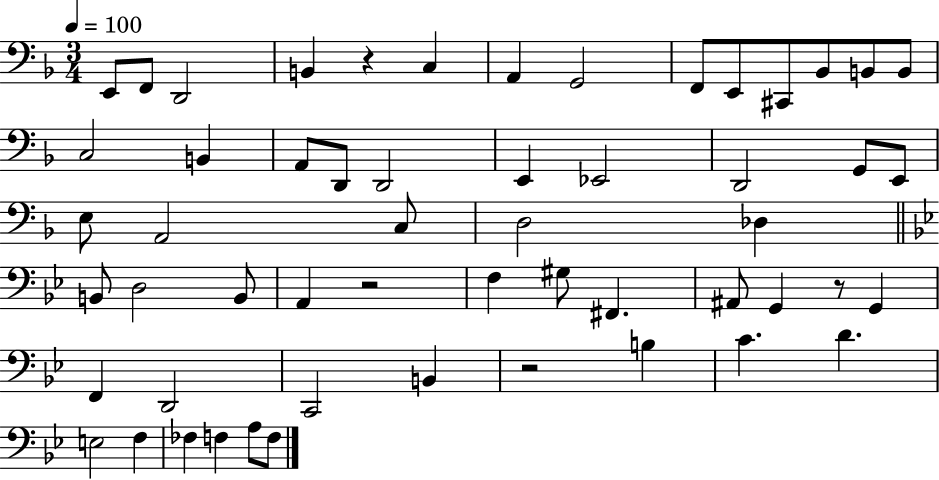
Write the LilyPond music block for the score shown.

{
  \clef bass
  \numericTimeSignature
  \time 3/4
  \key f \major
  \tempo 4 = 100
  e,8 f,8 d,2 | b,4 r4 c4 | a,4 g,2 | f,8 e,8 cis,8 bes,8 b,8 b,8 | \break c2 b,4 | a,8 d,8 d,2 | e,4 ees,2 | d,2 g,8 e,8 | \break e8 a,2 c8 | d2 des4 | \bar "||" \break \key g \minor b,8 d2 b,8 | a,4 r2 | f4 gis8 fis,4. | ais,8 g,4 r8 g,4 | \break f,4 d,2 | c,2 b,4 | r2 b4 | c'4. d'4. | \break e2 f4 | fes4 f4 a8 f8 | \bar "|."
}